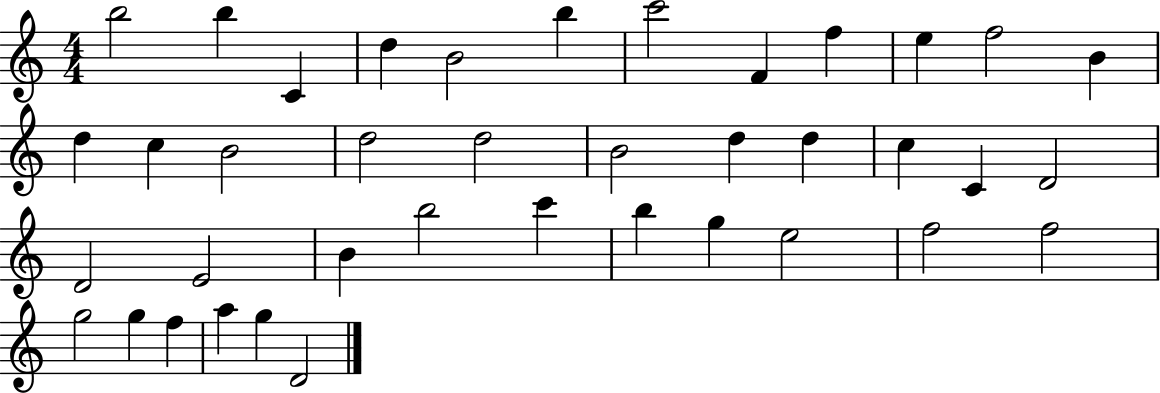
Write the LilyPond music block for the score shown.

{
  \clef treble
  \numericTimeSignature
  \time 4/4
  \key c \major
  b''2 b''4 c'4 | d''4 b'2 b''4 | c'''2 f'4 f''4 | e''4 f''2 b'4 | \break d''4 c''4 b'2 | d''2 d''2 | b'2 d''4 d''4 | c''4 c'4 d'2 | \break d'2 e'2 | b'4 b''2 c'''4 | b''4 g''4 e''2 | f''2 f''2 | \break g''2 g''4 f''4 | a''4 g''4 d'2 | \bar "|."
}